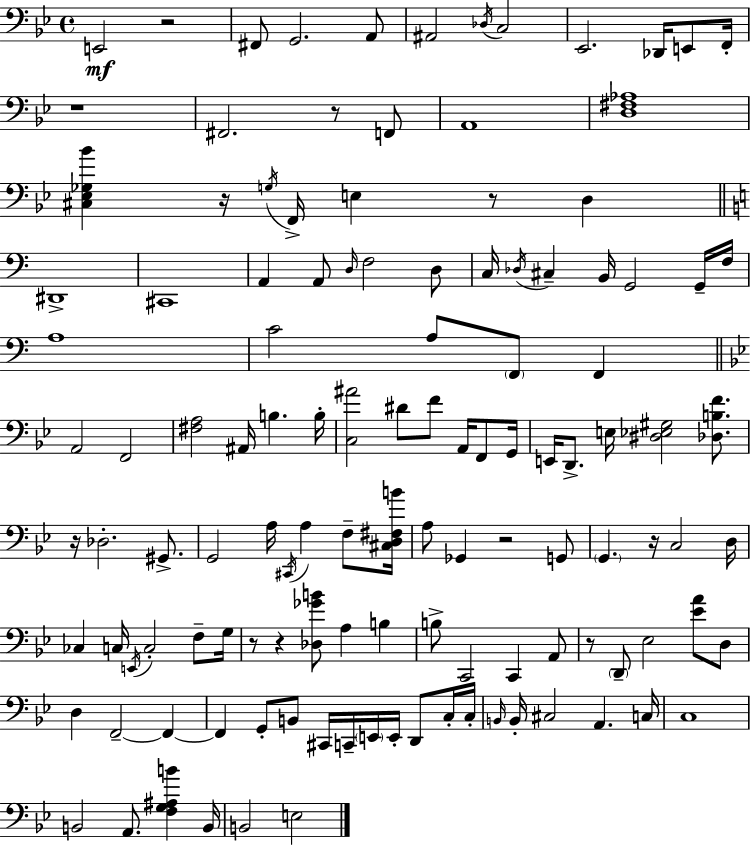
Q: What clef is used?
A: bass